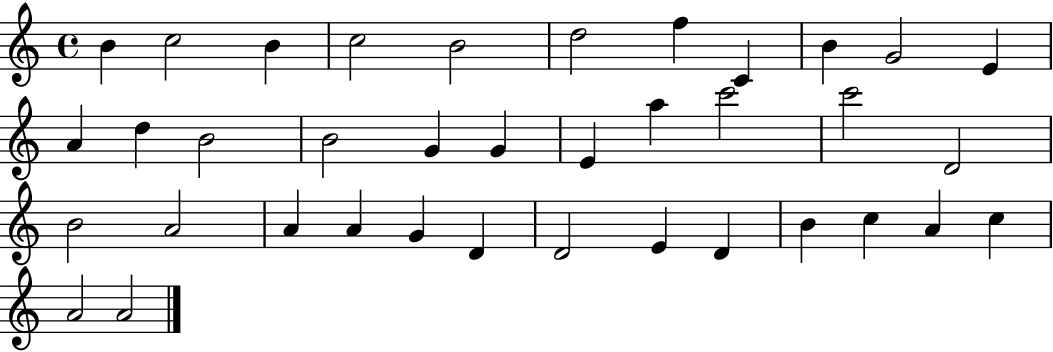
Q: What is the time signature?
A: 4/4